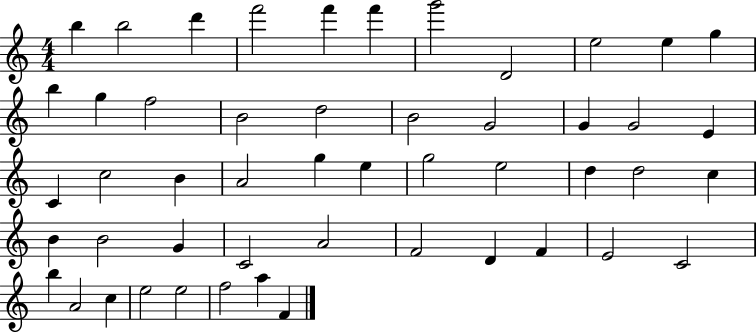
{
  \clef treble
  \numericTimeSignature
  \time 4/4
  \key c \major
  b''4 b''2 d'''4 | f'''2 f'''4 f'''4 | g'''2 d'2 | e''2 e''4 g''4 | \break b''4 g''4 f''2 | b'2 d''2 | b'2 g'2 | g'4 g'2 e'4 | \break c'4 c''2 b'4 | a'2 g''4 e''4 | g''2 e''2 | d''4 d''2 c''4 | \break b'4 b'2 g'4 | c'2 a'2 | f'2 d'4 f'4 | e'2 c'2 | \break b''4 a'2 c''4 | e''2 e''2 | f''2 a''4 f'4 | \bar "|."
}